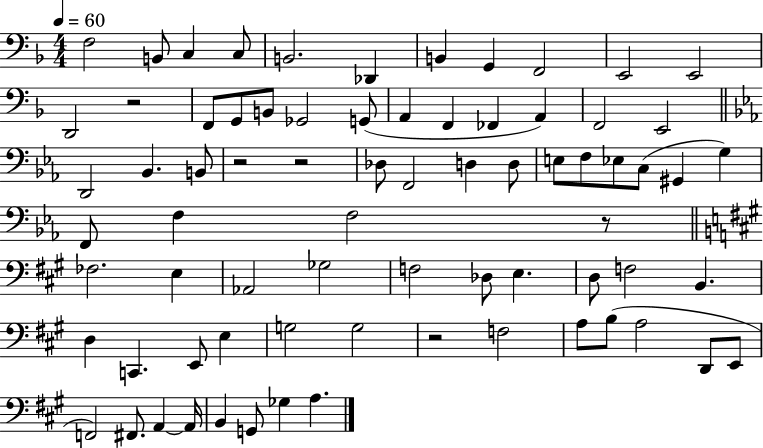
{
  \clef bass
  \numericTimeSignature
  \time 4/4
  \key f \major
  \tempo 4 = 60
  f2 b,8 c4 c8 | b,2. des,4 | b,4 g,4 f,2 | e,2 e,2 | \break d,2 r2 | f,8 g,8 b,8 ges,2 g,8( | a,4 f,4 fes,4 a,4) | f,2 e,2 | \break \bar "||" \break \key ees \major d,2 bes,4. b,8 | r2 r2 | des8 f,2 d4 d8 | e8 f8 ees8 c8( gis,4 g4) | \break f,8 f4 f2 r8 | \bar "||" \break \key a \major fes2. e4 | aes,2 ges2 | f2 des8 e4. | d8 f2 b,4. | \break d4 c,4. e,8 e4 | g2 g2 | r2 f2 | a8 b8( a2 d,8 e,8 | \break f,2) fis,8. a,4~ a,16 | b,4 g,8 ges4 a4. | \bar "|."
}